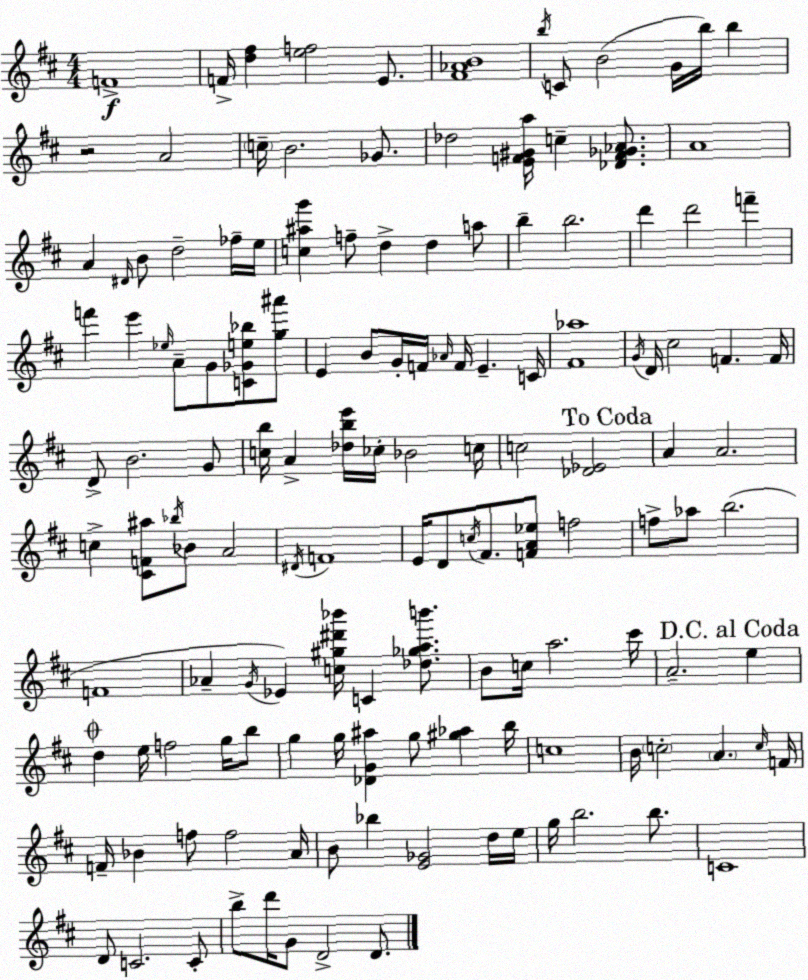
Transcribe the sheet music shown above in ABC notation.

X:1
T:
M:4/4
L:1/8
K:D
!f!!accent!=F8 | !accent!=F/2 [d^f]2 [e=f]4 E3/2 | [F_AB]8 | {/b/2} =C (B4 G/2 b/2) b2 |
z4 A4 | !tenuto!=c/2 B6 _G3/2 | _d4 [E=F^Ga]/2 !tenuto!=c2 [_D=F_G_A]3/2 | A8 |
A2 {^D/2} B !tenuto!=d4 !tenuto!_f/2 e/2 | [=c^ag']2 !tenuto!=f !accent!d2 d2 =a | !tenuto!b2 b6 | d'2 d'4 !tenuto!=f'2 |
=f'2 e'2 {_e/2} !tenuto!A G [=C_G=e_b] [=g^a'] | E2 B .G/2 =F/2 {_A/2} =F/2 !tenuto!E3 =C/2 | [F_a]8 | {/G/2} D/2 c4 =F3 =F/2 |
!accent!D B6 G | [=cb]/2 !accent!A2 [_dbe']/2 ._c/2 _B4 =c/2 | =c4 [_D_E]4 "^To Coda"| A2 A6 |
!accent!=c2 [^C=F^a] {/_b/2} _B =A4 | {/^D/2} =F8 | E/2 D {/=c/2} F3/2 [=FA_e] =f4 | !accent!=f _a (b6 |
=F8 | !tenuto!_A2 {/G/2} _E2) [=c^g^d'_b']/2 =C2 [_d_g=a=b']3/2 | B =c/2 a6 ^c'/2 | !tenuto!A6 e2 "^D.C. al Coda"|
!coda!d2 e/2 =f4 g/2 b | g2 g/2 [_DG^a]2 g [^g_a]2 b/2 | =c8 | B/2 .=c4 A3 {=c/2} =F/2 |
!tenuto!=F/2 _B2 =f =f4 A/2 | B _b2 [E_G]4 d/2 e/2 | g/2 b6 b3/2 | =C8 |
D =C6 .=C | !accent!b d'/2 G !accent!D4 D3/2 |]